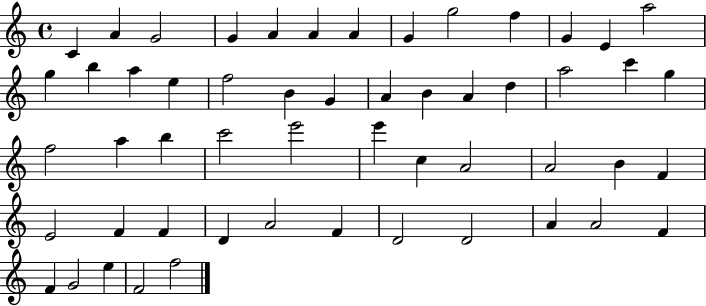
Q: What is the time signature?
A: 4/4